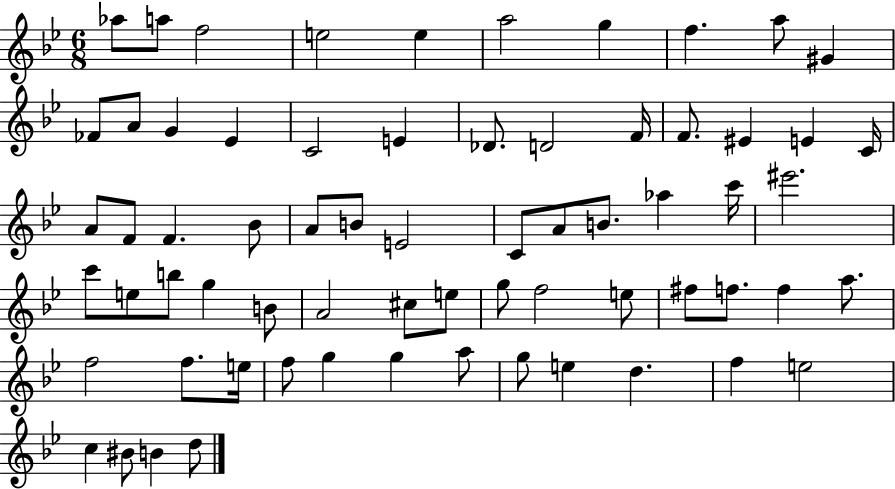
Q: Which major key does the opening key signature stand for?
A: Bb major